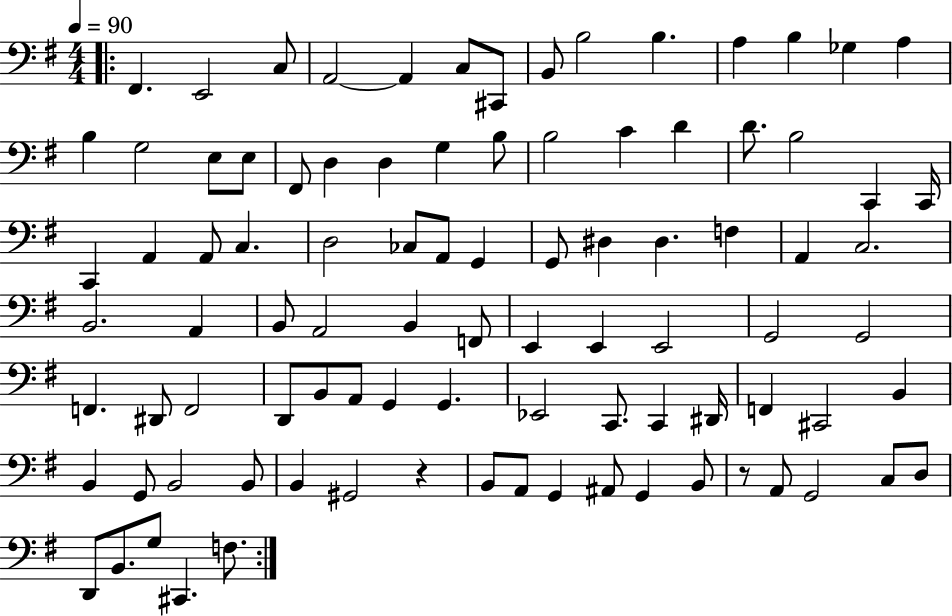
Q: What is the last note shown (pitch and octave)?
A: F3